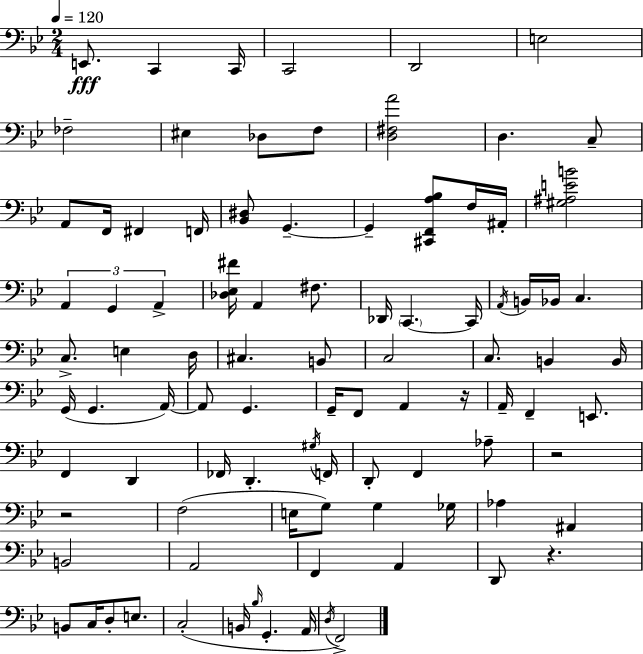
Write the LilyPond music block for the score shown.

{
  \clef bass
  \numericTimeSignature
  \time 2/4
  \key bes \major
  \tempo 4 = 120
  e,8.\fff c,4 c,16 | c,2 | d,2 | e2 | \break fes2-- | eis4 des8 f8 | <d fis a'>2 | d4. c8-- | \break a,8 f,16 fis,4 f,16 | <bes, dis>8 g,4.--~ | g,4-- <cis, f, a bes>8 f16 ais,16-. | <gis ais e' b'>2 | \break \tuplet 3/2 { a,4 g,4 a,4-> } | <des ees fis'>16 a,4 fis8. | des,16 \parenthesize c,4.~ c,16 | \acciaccatura { a,16 } b,16 bes,16 c4. | \break c8.-> e4 d16 | cis4. b,8 | c2 | c8. b,4 b,16 | \break g,16( g,4. a,16~) | a,8 g,4. | g,16-- f,8 a,4 r16 | a,16-- f,4-- e,8. | \break f,4 d,4 | fes,16 d,4.-. \acciaccatura { gis16 } f,16 | d,8-. f,4 aes8-- | r2 | \break r2 | f2( | e16 g8) g4 ges16 | aes4 ais,4 | \break b,2 | a,2 | f,4 a,4 | d,8 r4. | \break b,8 c16 d8-. e8. | c2-.( | b,16 \grace { bes16 } g,4.-. a,16 | \acciaccatura { d16 }) f,2-> | \break \bar "|."
}